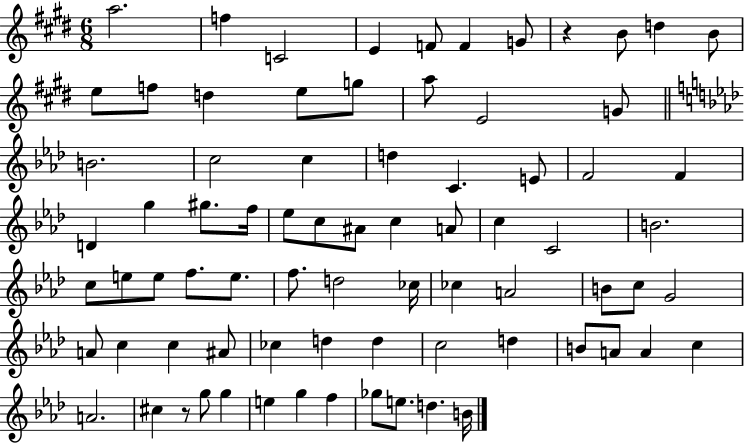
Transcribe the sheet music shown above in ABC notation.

X:1
T:
M:6/8
L:1/8
K:E
a6 | =f2 =C4 | E2 =F =F2 =G | z2 B =d2 B |
e =f =d2 e =g | a E4 =G ||
K:Ab
=B6 | c4 c2 | =d2 C3 =E | F4 F2 |
=D2 g2 ^g3/2 f/2 | e c ^A c2 =A | c2 C4 | =B6 |
c =e =e f3/2 =e3/2 | f3/2 =d4 _c/2 | _c2 =A4 | =B c G4 |
=A c2 c2 ^A | _c2 =d2 =d2 | c4 =d2 | =B =A =A2 c2 |
=A6 | ^c2 z g g2 | =e2 g2 f2 | _g =e3/2 =d3 =B/2 |]